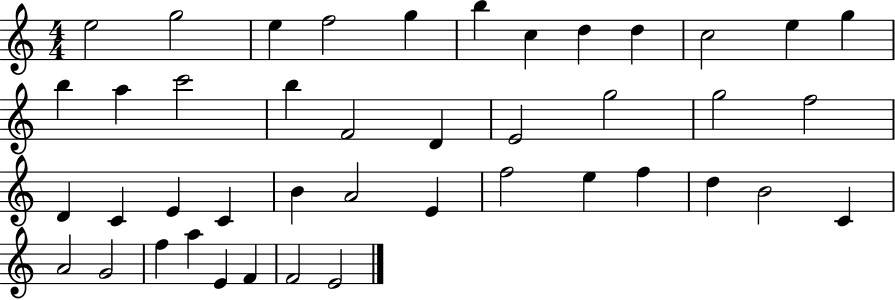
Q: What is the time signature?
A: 4/4